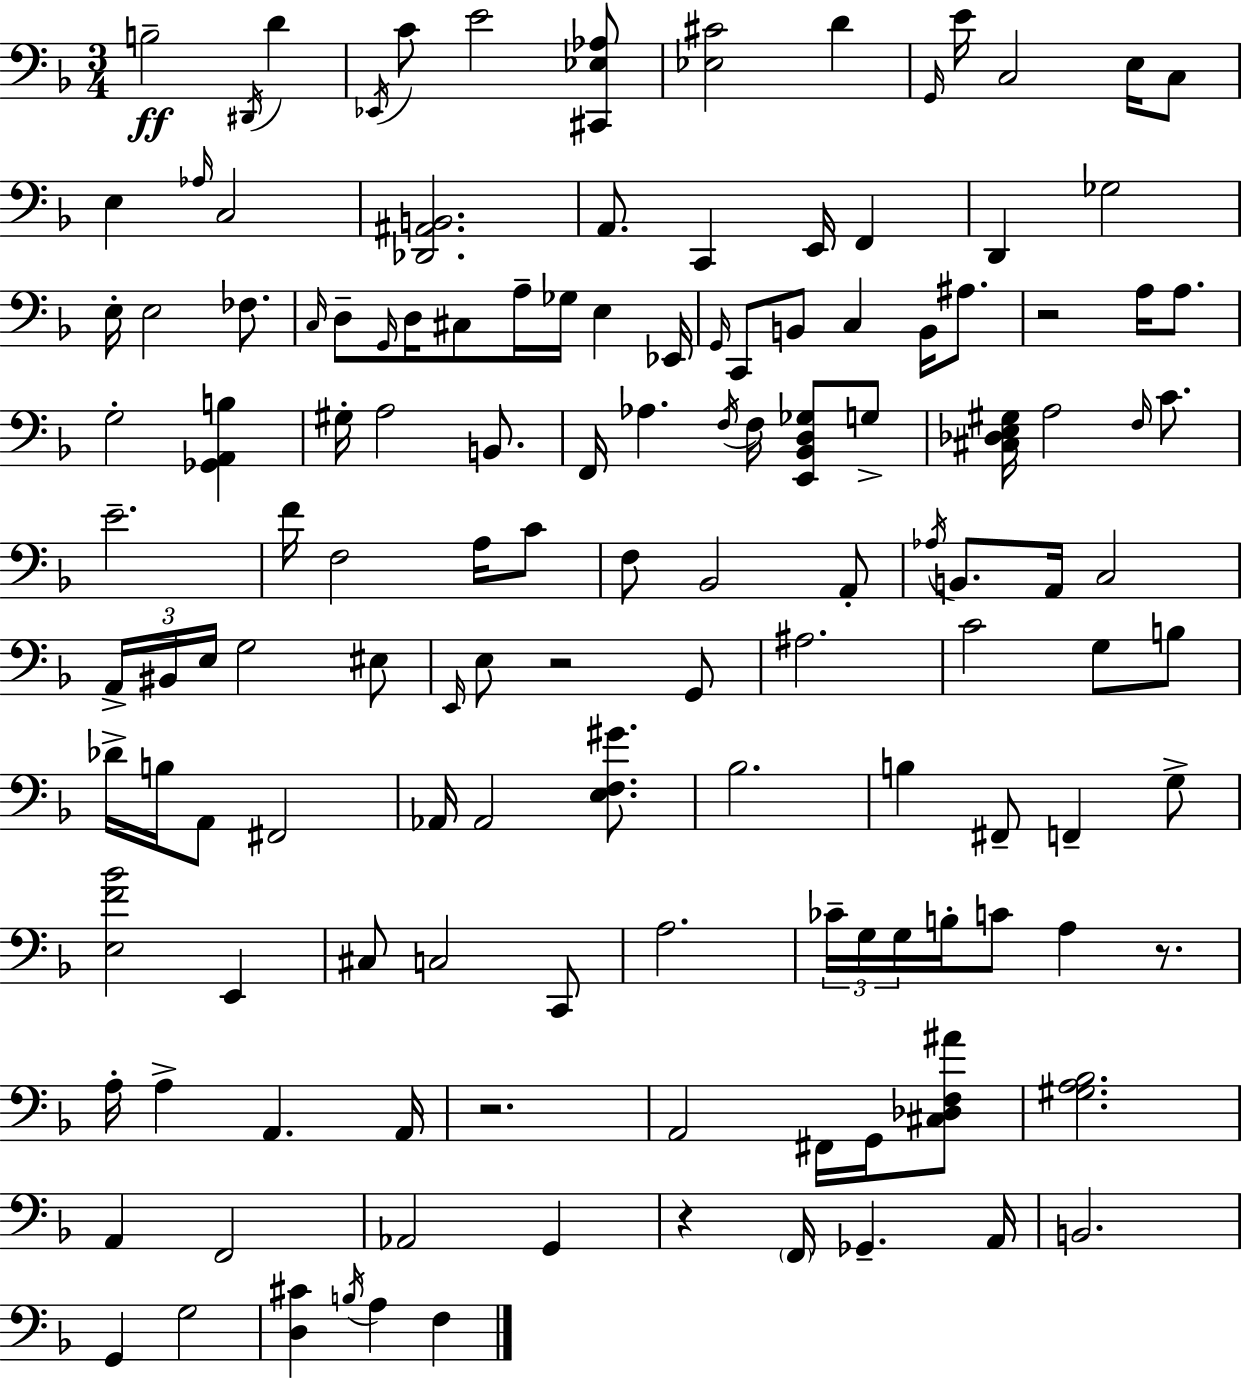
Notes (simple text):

B3/h {D#2/s} D4/q {Eb2/s} C4/e E4/h [C#2,Eb3,Ab3]/e [Eb3,C#4]/h D4/q {G2/s} E4/s C3/h E3/s C3/e E3/q {Ab3/s} C3/h [Db2,A#2,B2]/h. A2/e. C2/q E2/s F2/q D2/q Gb3/h E3/s E3/h Fb3/e. {C3/s} D3/e {G2/s} D3/s C#3/e A3/s Gb3/s E3/q Eb2/s {G2/s} C2/e B2/e C3/q B2/s A#3/e. R/h A3/s A3/e. G3/h [Gb2,A2,B3]/q G#3/s A3/h B2/e. F2/s Ab3/q. {F3/s} F3/s [E2,Bb2,D3,Gb3]/e G3/e [C#3,Db3,E3,G#3]/s A3/h {F3/s} C4/e. E4/h. F4/s F3/h A3/s C4/e F3/e Bb2/h A2/e {Ab3/s} B2/e. A2/s C3/h 3(A2/s B#2/s E3/s) G3/h E#3/e {E2/s} E3/e R/h G2/e A#3/h. C4/h G3/e B3/e Db4/s B3/s A2/e F#2/h Ab2/s Ab2/h [E3,F3,G#4]/e. Bb3/h. B3/q F#2/e F2/q G3/e [E3,F4,Bb4]/h E2/q C#3/e C3/h C2/e A3/h. 3(Cb4/s G3/s G3/s) B3/s C4/e A3/q R/e. A3/s A3/q A2/q. A2/s R/h. A2/h F#2/s G2/s [C#3,Db3,F3,A#4]/e [G#3,A3,Bb3]/h. A2/q F2/h Ab2/h G2/q R/q F2/s Gb2/q. A2/s B2/h. G2/q G3/h [D3,C#4]/q {B3/s} A3/q F3/q